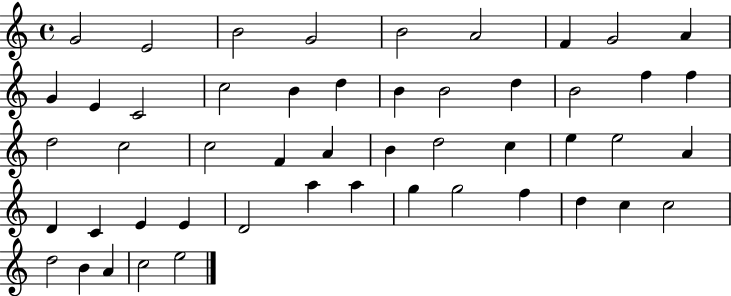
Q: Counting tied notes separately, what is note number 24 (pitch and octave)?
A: C5